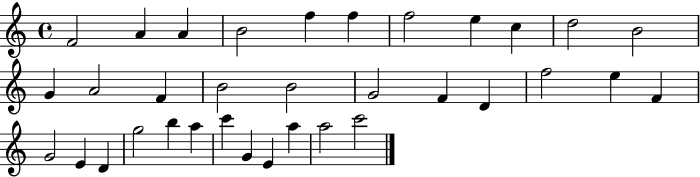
X:1
T:
M:C
L:1/8
K:C
F4 A2 A2 | B4 f2 f2 | f4 e2 c2 | d4 B4 |
G2 A4 F2 | B4 B4 | G4 F2 D2 | f4 e2 F2 |
G4 E2 D2 | g4 b2 a2 | c'2 G2 E2 a2 | a4 c'4 |]